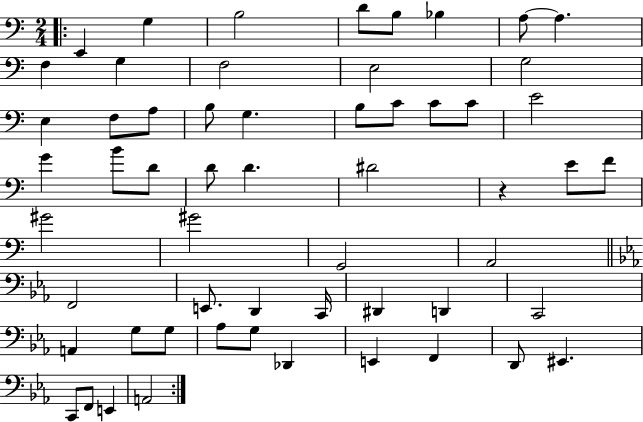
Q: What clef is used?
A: bass